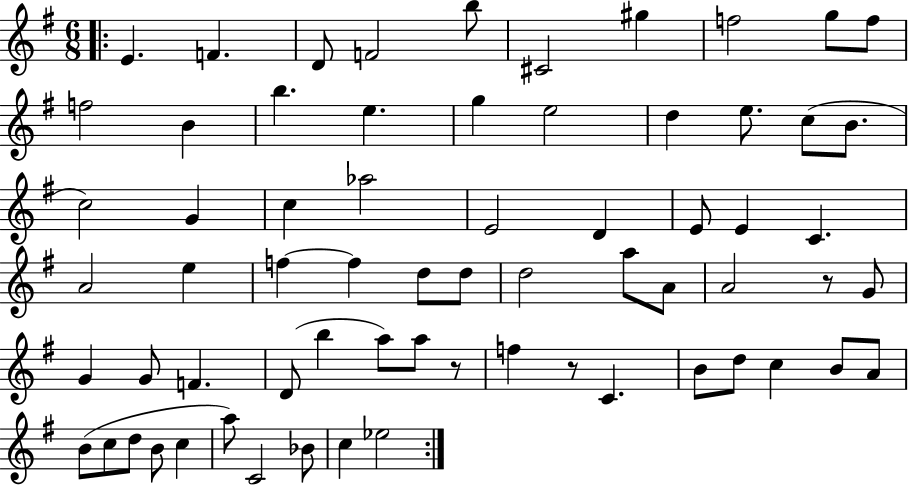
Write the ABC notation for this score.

X:1
T:
M:6/8
L:1/8
K:G
|: E3 =F3 | D =F4 b | ^C4 ^g2 | =f4 g =f |
=f4 B2 | b3 e3 | g2 e4 | d2 e3/2 (c B3/2 |
c4) G2 | c2 _a4 | E4 D2 | E E2 C3 |
A4 e2 | =f2- =f2 d d | d4 a A | A4 z G |
G2 G =F3 | (D b2 a) a z | =f2 z C3 | B d c2 B A |
(B c d B c2 | a) C4 _B | c2 _e4 :|